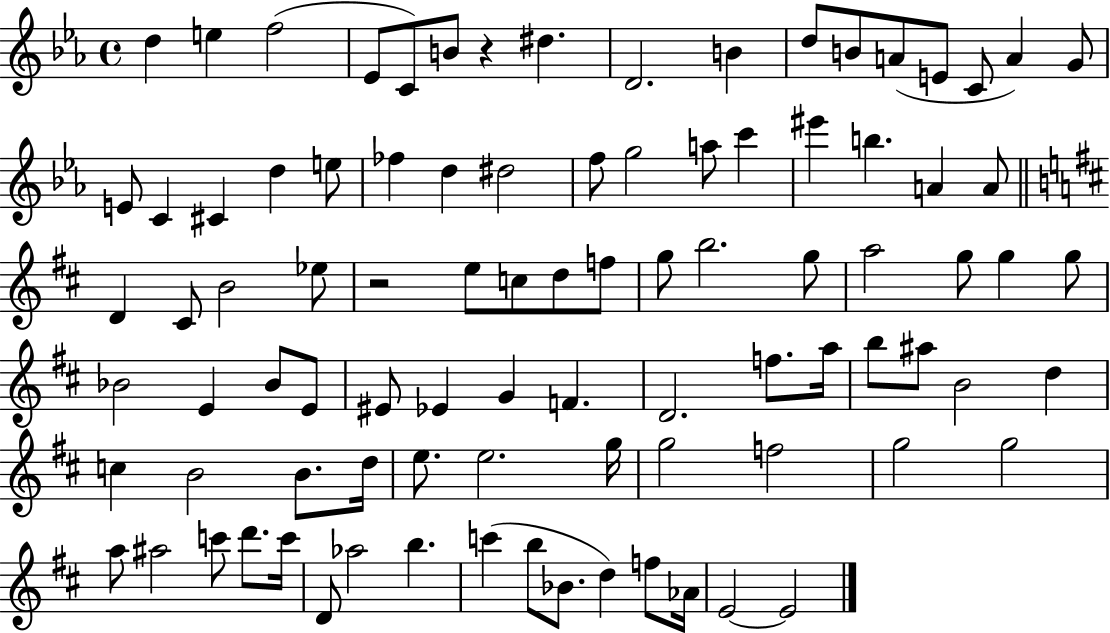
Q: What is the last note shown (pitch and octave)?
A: E4